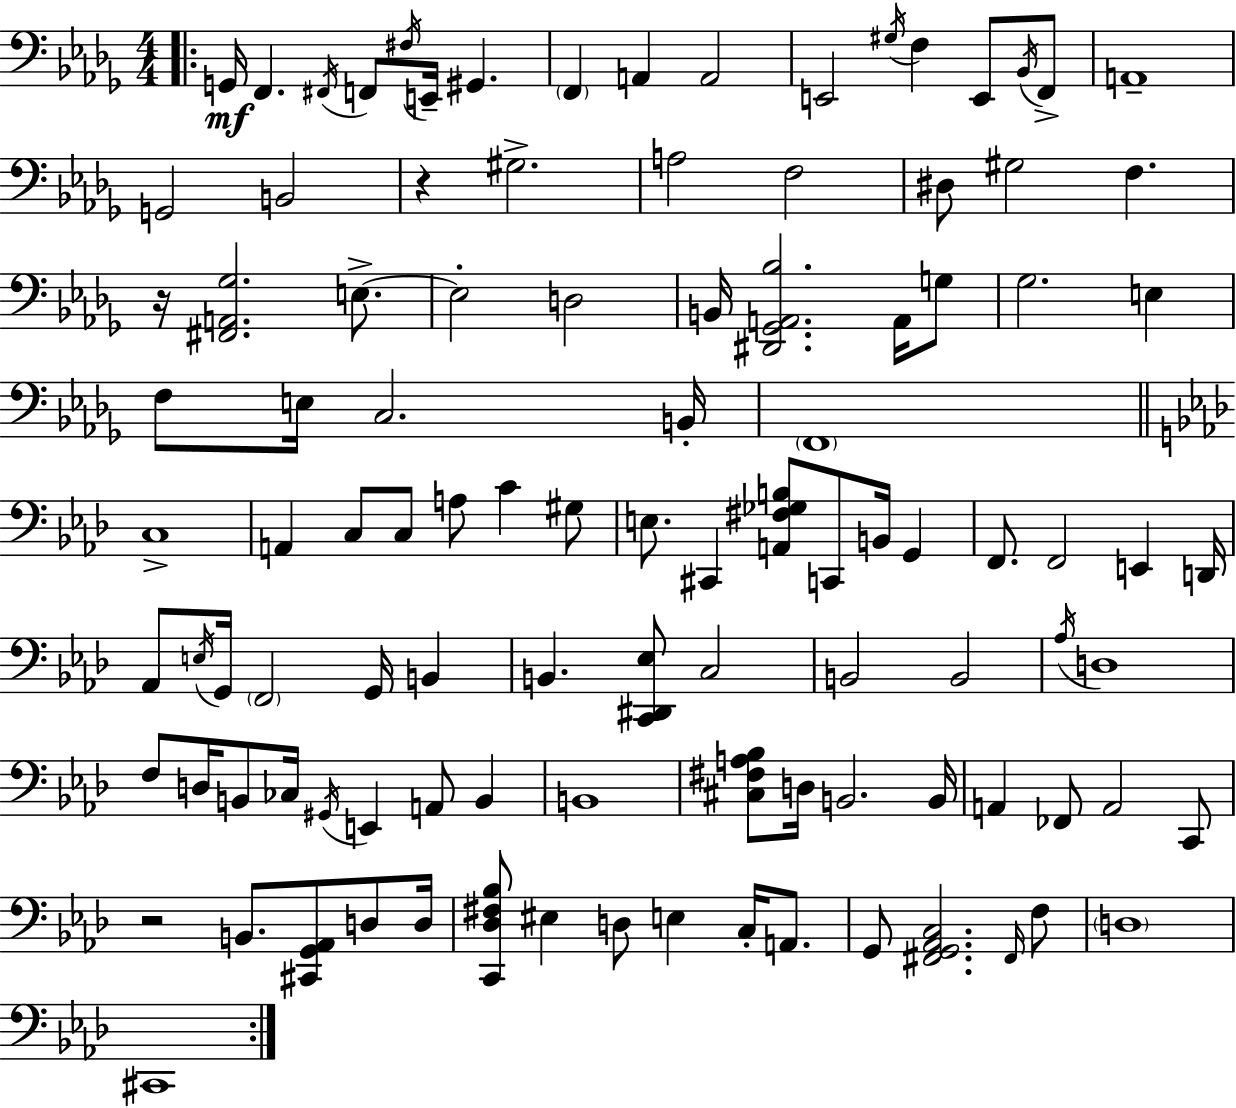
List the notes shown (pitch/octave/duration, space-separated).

G2/s F2/q. {F#2/s} F2/e {F#3/s} E2/s G#2/q. F2/q A2/q A2/h E2/h {G#3/s} F3/q E2/e {Bb2/s} F2/e A2/w G2/h B2/h R/q G#3/h. A3/h F3/h D#3/e G#3/h F3/q. R/s [F#2,A2,Gb3]/h. E3/e. E3/h D3/h B2/s [D#2,Gb2,A2,Bb3]/h. A2/s G3/e Gb3/h. E3/q F3/e E3/s C3/h. B2/s F2/w C3/w A2/q C3/e C3/e A3/e C4/q G#3/e E3/e. C#2/q [A2,F#3,Gb3,B3]/e C2/e B2/s G2/q F2/e. F2/h E2/q D2/s Ab2/e {E3/s} G2/s F2/h G2/s B2/q B2/q. [C2,D#2,Eb3]/e C3/h B2/h B2/h {Ab3/s} D3/w F3/e D3/s B2/e Cb3/s {G#2/s} E2/q A2/e B2/q B2/w [C#3,F#3,A3,Bb3]/e D3/s B2/h. B2/s A2/q Fb2/e A2/h C2/e R/h B2/e. [C#2,G2,Ab2]/e D3/e D3/s [C2,Db3,F#3,Bb3]/e E#3/q D3/e E3/q C3/s A2/e. G2/e [F#2,G2,Ab2,C3]/h. {F#2/s} F3/e D3/w C#2/w